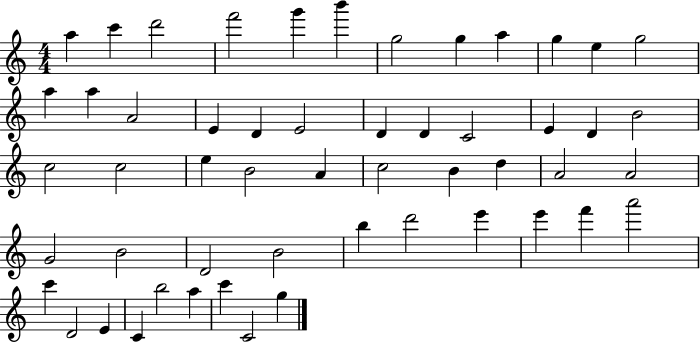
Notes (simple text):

A5/q C6/q D6/h F6/h G6/q B6/q G5/h G5/q A5/q G5/q E5/q G5/h A5/q A5/q A4/h E4/q D4/q E4/h D4/q D4/q C4/h E4/q D4/q B4/h C5/h C5/h E5/q B4/h A4/q C5/h B4/q D5/q A4/h A4/h G4/h B4/h D4/h B4/h B5/q D6/h E6/q E6/q F6/q A6/h C6/q D4/h E4/q C4/q B5/h A5/q C6/q C4/h G5/q